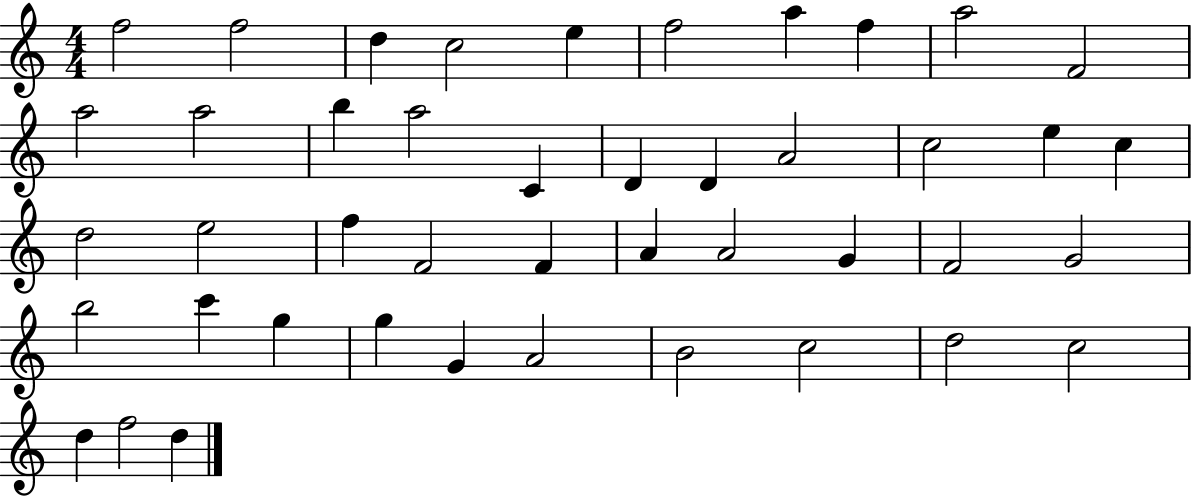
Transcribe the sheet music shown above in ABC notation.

X:1
T:
M:4/4
L:1/8
K:C
f4 f4 | d2 c4 e2 | f4 a2 f2 | a4 F4 |
a4 a4 | b2 a4 C2 | D2 D2 A4 | c4 e2 c2 |
d4 e4 | f2 F4 F2 | A2 A4 G2 | F4 G4 |
b4 c'2 g2 | g2 G2 A4 | B4 c4 | d4 c4 |
d2 f4 d2 |]